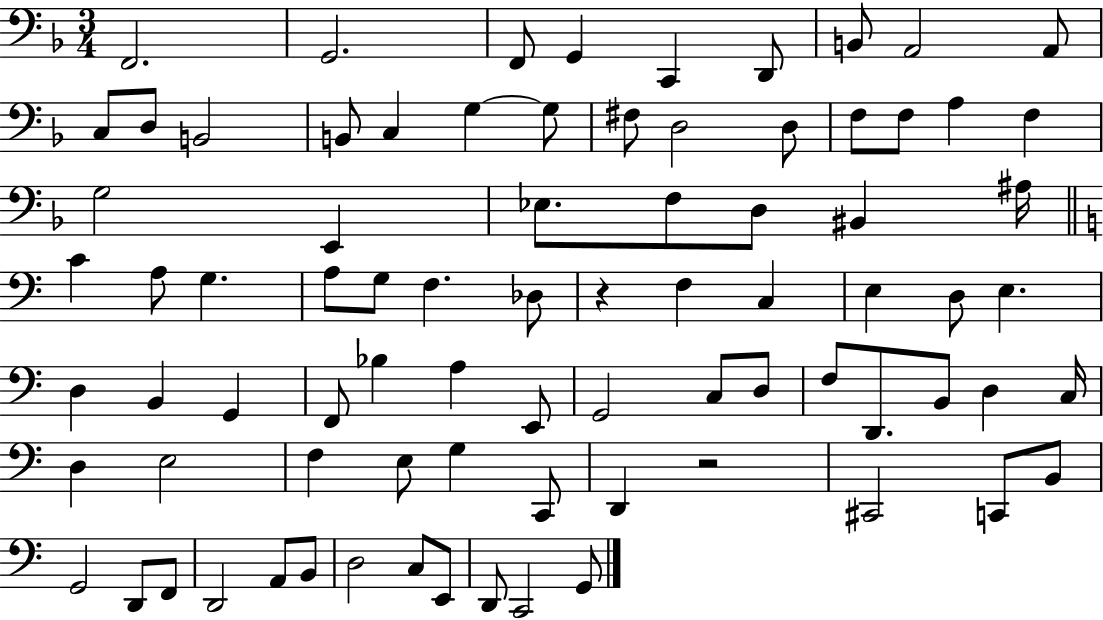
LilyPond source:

{
  \clef bass
  \numericTimeSignature
  \time 3/4
  \key f \major
  f,2. | g,2. | f,8 g,4 c,4 d,8 | b,8 a,2 a,8 | \break c8 d8 b,2 | b,8 c4 g4~ g8 | fis8 d2 d8 | f8 f8 a4 f4 | \break g2 e,4 | ees8. f8 d8 bis,4 ais16 | \bar "||" \break \key a \minor c'4 a8 g4. | a8 g8 f4. des8 | r4 f4 c4 | e4 d8 e4. | \break d4 b,4 g,4 | f,8 bes4 a4 e,8 | g,2 c8 d8 | f8 d,8. b,8 d4 c16 | \break d4 e2 | f4 e8 g4 c,8 | d,4 r2 | cis,2 c,8 b,8 | \break g,2 d,8 f,8 | d,2 a,8 b,8 | d2 c8 e,8 | d,8 c,2 g,8 | \break \bar "|."
}